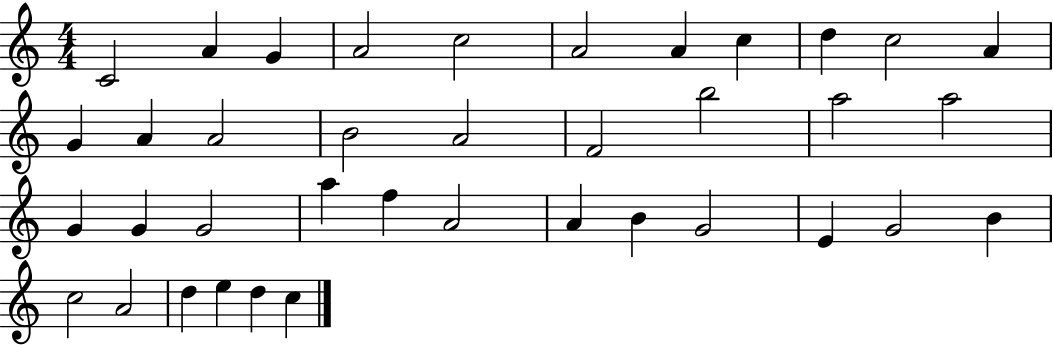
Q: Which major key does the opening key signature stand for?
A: C major